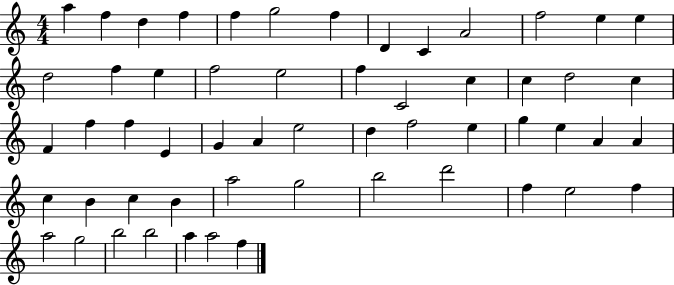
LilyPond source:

{
  \clef treble
  \numericTimeSignature
  \time 4/4
  \key c \major
  a''4 f''4 d''4 f''4 | f''4 g''2 f''4 | d'4 c'4 a'2 | f''2 e''4 e''4 | \break d''2 f''4 e''4 | f''2 e''2 | f''4 c'2 c''4 | c''4 d''2 c''4 | \break f'4 f''4 f''4 e'4 | g'4 a'4 e''2 | d''4 f''2 e''4 | g''4 e''4 a'4 a'4 | \break c''4 b'4 c''4 b'4 | a''2 g''2 | b''2 d'''2 | f''4 e''2 f''4 | \break a''2 g''2 | b''2 b''2 | a''4 a''2 f''4 | \bar "|."
}